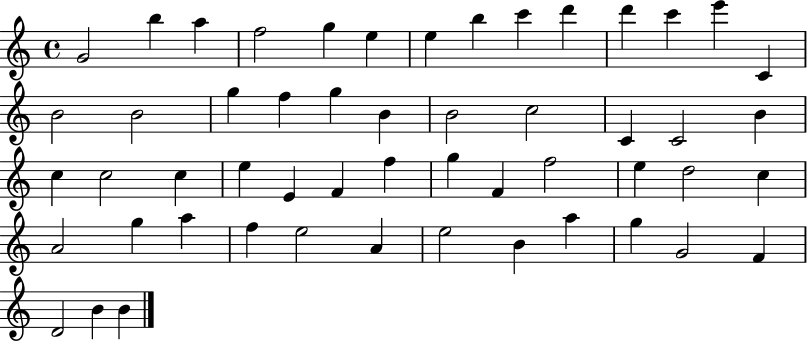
G4/h B5/q A5/q F5/h G5/q E5/q E5/q B5/q C6/q D6/q D6/q C6/q E6/q C4/q B4/h B4/h G5/q F5/q G5/q B4/q B4/h C5/h C4/q C4/h B4/q C5/q C5/h C5/q E5/q E4/q F4/q F5/q G5/q F4/q F5/h E5/q D5/h C5/q A4/h G5/q A5/q F5/q E5/h A4/q E5/h B4/q A5/q G5/q G4/h F4/q D4/h B4/q B4/q